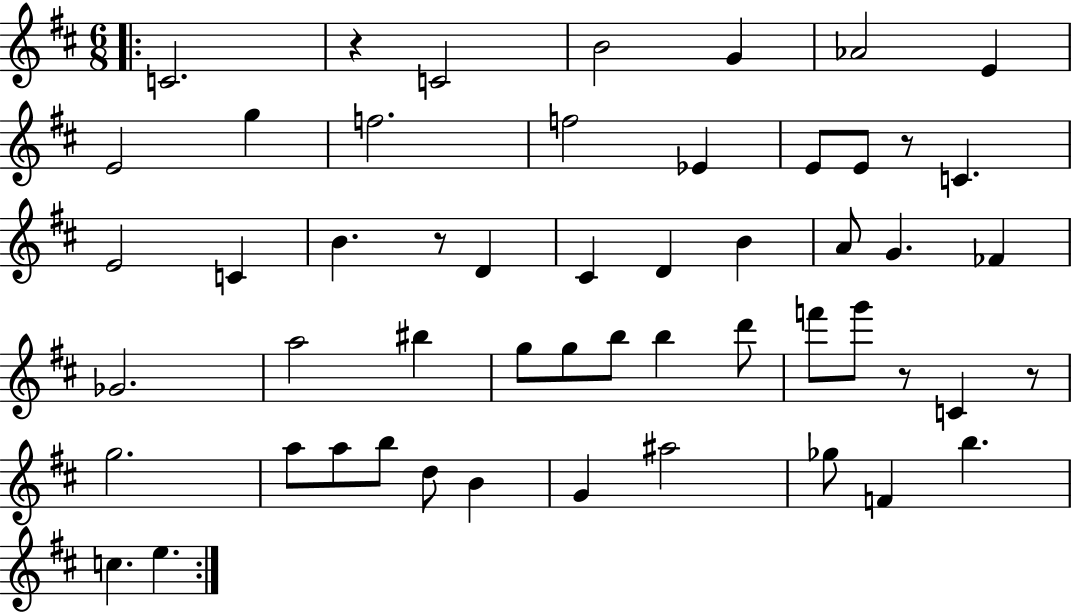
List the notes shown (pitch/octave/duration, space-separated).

C4/h. R/q C4/h B4/h G4/q Ab4/h E4/q E4/h G5/q F5/h. F5/h Eb4/q E4/e E4/e R/e C4/q. E4/h C4/q B4/q. R/e D4/q C#4/q D4/q B4/q A4/e G4/q. Fb4/q Gb4/h. A5/h B#5/q G5/e G5/e B5/e B5/q D6/e F6/e G6/e R/e C4/q R/e G5/h. A5/e A5/e B5/e D5/e B4/q G4/q A#5/h Gb5/e F4/q B5/q. C5/q. E5/q.